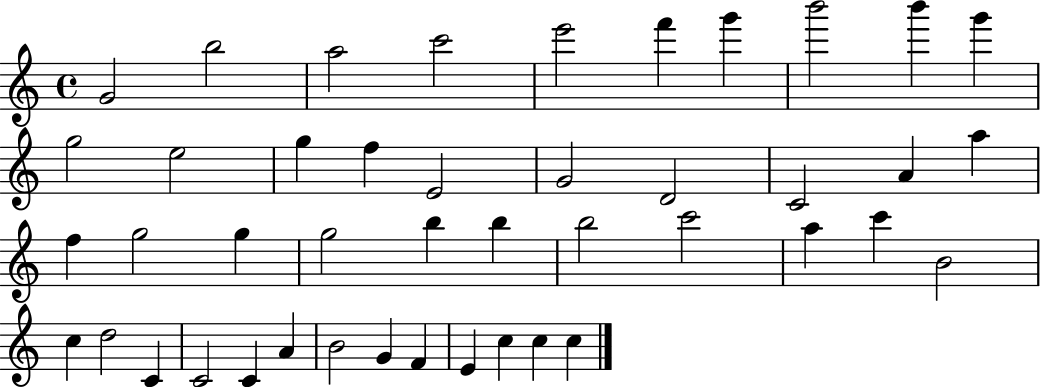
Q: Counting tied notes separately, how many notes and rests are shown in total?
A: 44